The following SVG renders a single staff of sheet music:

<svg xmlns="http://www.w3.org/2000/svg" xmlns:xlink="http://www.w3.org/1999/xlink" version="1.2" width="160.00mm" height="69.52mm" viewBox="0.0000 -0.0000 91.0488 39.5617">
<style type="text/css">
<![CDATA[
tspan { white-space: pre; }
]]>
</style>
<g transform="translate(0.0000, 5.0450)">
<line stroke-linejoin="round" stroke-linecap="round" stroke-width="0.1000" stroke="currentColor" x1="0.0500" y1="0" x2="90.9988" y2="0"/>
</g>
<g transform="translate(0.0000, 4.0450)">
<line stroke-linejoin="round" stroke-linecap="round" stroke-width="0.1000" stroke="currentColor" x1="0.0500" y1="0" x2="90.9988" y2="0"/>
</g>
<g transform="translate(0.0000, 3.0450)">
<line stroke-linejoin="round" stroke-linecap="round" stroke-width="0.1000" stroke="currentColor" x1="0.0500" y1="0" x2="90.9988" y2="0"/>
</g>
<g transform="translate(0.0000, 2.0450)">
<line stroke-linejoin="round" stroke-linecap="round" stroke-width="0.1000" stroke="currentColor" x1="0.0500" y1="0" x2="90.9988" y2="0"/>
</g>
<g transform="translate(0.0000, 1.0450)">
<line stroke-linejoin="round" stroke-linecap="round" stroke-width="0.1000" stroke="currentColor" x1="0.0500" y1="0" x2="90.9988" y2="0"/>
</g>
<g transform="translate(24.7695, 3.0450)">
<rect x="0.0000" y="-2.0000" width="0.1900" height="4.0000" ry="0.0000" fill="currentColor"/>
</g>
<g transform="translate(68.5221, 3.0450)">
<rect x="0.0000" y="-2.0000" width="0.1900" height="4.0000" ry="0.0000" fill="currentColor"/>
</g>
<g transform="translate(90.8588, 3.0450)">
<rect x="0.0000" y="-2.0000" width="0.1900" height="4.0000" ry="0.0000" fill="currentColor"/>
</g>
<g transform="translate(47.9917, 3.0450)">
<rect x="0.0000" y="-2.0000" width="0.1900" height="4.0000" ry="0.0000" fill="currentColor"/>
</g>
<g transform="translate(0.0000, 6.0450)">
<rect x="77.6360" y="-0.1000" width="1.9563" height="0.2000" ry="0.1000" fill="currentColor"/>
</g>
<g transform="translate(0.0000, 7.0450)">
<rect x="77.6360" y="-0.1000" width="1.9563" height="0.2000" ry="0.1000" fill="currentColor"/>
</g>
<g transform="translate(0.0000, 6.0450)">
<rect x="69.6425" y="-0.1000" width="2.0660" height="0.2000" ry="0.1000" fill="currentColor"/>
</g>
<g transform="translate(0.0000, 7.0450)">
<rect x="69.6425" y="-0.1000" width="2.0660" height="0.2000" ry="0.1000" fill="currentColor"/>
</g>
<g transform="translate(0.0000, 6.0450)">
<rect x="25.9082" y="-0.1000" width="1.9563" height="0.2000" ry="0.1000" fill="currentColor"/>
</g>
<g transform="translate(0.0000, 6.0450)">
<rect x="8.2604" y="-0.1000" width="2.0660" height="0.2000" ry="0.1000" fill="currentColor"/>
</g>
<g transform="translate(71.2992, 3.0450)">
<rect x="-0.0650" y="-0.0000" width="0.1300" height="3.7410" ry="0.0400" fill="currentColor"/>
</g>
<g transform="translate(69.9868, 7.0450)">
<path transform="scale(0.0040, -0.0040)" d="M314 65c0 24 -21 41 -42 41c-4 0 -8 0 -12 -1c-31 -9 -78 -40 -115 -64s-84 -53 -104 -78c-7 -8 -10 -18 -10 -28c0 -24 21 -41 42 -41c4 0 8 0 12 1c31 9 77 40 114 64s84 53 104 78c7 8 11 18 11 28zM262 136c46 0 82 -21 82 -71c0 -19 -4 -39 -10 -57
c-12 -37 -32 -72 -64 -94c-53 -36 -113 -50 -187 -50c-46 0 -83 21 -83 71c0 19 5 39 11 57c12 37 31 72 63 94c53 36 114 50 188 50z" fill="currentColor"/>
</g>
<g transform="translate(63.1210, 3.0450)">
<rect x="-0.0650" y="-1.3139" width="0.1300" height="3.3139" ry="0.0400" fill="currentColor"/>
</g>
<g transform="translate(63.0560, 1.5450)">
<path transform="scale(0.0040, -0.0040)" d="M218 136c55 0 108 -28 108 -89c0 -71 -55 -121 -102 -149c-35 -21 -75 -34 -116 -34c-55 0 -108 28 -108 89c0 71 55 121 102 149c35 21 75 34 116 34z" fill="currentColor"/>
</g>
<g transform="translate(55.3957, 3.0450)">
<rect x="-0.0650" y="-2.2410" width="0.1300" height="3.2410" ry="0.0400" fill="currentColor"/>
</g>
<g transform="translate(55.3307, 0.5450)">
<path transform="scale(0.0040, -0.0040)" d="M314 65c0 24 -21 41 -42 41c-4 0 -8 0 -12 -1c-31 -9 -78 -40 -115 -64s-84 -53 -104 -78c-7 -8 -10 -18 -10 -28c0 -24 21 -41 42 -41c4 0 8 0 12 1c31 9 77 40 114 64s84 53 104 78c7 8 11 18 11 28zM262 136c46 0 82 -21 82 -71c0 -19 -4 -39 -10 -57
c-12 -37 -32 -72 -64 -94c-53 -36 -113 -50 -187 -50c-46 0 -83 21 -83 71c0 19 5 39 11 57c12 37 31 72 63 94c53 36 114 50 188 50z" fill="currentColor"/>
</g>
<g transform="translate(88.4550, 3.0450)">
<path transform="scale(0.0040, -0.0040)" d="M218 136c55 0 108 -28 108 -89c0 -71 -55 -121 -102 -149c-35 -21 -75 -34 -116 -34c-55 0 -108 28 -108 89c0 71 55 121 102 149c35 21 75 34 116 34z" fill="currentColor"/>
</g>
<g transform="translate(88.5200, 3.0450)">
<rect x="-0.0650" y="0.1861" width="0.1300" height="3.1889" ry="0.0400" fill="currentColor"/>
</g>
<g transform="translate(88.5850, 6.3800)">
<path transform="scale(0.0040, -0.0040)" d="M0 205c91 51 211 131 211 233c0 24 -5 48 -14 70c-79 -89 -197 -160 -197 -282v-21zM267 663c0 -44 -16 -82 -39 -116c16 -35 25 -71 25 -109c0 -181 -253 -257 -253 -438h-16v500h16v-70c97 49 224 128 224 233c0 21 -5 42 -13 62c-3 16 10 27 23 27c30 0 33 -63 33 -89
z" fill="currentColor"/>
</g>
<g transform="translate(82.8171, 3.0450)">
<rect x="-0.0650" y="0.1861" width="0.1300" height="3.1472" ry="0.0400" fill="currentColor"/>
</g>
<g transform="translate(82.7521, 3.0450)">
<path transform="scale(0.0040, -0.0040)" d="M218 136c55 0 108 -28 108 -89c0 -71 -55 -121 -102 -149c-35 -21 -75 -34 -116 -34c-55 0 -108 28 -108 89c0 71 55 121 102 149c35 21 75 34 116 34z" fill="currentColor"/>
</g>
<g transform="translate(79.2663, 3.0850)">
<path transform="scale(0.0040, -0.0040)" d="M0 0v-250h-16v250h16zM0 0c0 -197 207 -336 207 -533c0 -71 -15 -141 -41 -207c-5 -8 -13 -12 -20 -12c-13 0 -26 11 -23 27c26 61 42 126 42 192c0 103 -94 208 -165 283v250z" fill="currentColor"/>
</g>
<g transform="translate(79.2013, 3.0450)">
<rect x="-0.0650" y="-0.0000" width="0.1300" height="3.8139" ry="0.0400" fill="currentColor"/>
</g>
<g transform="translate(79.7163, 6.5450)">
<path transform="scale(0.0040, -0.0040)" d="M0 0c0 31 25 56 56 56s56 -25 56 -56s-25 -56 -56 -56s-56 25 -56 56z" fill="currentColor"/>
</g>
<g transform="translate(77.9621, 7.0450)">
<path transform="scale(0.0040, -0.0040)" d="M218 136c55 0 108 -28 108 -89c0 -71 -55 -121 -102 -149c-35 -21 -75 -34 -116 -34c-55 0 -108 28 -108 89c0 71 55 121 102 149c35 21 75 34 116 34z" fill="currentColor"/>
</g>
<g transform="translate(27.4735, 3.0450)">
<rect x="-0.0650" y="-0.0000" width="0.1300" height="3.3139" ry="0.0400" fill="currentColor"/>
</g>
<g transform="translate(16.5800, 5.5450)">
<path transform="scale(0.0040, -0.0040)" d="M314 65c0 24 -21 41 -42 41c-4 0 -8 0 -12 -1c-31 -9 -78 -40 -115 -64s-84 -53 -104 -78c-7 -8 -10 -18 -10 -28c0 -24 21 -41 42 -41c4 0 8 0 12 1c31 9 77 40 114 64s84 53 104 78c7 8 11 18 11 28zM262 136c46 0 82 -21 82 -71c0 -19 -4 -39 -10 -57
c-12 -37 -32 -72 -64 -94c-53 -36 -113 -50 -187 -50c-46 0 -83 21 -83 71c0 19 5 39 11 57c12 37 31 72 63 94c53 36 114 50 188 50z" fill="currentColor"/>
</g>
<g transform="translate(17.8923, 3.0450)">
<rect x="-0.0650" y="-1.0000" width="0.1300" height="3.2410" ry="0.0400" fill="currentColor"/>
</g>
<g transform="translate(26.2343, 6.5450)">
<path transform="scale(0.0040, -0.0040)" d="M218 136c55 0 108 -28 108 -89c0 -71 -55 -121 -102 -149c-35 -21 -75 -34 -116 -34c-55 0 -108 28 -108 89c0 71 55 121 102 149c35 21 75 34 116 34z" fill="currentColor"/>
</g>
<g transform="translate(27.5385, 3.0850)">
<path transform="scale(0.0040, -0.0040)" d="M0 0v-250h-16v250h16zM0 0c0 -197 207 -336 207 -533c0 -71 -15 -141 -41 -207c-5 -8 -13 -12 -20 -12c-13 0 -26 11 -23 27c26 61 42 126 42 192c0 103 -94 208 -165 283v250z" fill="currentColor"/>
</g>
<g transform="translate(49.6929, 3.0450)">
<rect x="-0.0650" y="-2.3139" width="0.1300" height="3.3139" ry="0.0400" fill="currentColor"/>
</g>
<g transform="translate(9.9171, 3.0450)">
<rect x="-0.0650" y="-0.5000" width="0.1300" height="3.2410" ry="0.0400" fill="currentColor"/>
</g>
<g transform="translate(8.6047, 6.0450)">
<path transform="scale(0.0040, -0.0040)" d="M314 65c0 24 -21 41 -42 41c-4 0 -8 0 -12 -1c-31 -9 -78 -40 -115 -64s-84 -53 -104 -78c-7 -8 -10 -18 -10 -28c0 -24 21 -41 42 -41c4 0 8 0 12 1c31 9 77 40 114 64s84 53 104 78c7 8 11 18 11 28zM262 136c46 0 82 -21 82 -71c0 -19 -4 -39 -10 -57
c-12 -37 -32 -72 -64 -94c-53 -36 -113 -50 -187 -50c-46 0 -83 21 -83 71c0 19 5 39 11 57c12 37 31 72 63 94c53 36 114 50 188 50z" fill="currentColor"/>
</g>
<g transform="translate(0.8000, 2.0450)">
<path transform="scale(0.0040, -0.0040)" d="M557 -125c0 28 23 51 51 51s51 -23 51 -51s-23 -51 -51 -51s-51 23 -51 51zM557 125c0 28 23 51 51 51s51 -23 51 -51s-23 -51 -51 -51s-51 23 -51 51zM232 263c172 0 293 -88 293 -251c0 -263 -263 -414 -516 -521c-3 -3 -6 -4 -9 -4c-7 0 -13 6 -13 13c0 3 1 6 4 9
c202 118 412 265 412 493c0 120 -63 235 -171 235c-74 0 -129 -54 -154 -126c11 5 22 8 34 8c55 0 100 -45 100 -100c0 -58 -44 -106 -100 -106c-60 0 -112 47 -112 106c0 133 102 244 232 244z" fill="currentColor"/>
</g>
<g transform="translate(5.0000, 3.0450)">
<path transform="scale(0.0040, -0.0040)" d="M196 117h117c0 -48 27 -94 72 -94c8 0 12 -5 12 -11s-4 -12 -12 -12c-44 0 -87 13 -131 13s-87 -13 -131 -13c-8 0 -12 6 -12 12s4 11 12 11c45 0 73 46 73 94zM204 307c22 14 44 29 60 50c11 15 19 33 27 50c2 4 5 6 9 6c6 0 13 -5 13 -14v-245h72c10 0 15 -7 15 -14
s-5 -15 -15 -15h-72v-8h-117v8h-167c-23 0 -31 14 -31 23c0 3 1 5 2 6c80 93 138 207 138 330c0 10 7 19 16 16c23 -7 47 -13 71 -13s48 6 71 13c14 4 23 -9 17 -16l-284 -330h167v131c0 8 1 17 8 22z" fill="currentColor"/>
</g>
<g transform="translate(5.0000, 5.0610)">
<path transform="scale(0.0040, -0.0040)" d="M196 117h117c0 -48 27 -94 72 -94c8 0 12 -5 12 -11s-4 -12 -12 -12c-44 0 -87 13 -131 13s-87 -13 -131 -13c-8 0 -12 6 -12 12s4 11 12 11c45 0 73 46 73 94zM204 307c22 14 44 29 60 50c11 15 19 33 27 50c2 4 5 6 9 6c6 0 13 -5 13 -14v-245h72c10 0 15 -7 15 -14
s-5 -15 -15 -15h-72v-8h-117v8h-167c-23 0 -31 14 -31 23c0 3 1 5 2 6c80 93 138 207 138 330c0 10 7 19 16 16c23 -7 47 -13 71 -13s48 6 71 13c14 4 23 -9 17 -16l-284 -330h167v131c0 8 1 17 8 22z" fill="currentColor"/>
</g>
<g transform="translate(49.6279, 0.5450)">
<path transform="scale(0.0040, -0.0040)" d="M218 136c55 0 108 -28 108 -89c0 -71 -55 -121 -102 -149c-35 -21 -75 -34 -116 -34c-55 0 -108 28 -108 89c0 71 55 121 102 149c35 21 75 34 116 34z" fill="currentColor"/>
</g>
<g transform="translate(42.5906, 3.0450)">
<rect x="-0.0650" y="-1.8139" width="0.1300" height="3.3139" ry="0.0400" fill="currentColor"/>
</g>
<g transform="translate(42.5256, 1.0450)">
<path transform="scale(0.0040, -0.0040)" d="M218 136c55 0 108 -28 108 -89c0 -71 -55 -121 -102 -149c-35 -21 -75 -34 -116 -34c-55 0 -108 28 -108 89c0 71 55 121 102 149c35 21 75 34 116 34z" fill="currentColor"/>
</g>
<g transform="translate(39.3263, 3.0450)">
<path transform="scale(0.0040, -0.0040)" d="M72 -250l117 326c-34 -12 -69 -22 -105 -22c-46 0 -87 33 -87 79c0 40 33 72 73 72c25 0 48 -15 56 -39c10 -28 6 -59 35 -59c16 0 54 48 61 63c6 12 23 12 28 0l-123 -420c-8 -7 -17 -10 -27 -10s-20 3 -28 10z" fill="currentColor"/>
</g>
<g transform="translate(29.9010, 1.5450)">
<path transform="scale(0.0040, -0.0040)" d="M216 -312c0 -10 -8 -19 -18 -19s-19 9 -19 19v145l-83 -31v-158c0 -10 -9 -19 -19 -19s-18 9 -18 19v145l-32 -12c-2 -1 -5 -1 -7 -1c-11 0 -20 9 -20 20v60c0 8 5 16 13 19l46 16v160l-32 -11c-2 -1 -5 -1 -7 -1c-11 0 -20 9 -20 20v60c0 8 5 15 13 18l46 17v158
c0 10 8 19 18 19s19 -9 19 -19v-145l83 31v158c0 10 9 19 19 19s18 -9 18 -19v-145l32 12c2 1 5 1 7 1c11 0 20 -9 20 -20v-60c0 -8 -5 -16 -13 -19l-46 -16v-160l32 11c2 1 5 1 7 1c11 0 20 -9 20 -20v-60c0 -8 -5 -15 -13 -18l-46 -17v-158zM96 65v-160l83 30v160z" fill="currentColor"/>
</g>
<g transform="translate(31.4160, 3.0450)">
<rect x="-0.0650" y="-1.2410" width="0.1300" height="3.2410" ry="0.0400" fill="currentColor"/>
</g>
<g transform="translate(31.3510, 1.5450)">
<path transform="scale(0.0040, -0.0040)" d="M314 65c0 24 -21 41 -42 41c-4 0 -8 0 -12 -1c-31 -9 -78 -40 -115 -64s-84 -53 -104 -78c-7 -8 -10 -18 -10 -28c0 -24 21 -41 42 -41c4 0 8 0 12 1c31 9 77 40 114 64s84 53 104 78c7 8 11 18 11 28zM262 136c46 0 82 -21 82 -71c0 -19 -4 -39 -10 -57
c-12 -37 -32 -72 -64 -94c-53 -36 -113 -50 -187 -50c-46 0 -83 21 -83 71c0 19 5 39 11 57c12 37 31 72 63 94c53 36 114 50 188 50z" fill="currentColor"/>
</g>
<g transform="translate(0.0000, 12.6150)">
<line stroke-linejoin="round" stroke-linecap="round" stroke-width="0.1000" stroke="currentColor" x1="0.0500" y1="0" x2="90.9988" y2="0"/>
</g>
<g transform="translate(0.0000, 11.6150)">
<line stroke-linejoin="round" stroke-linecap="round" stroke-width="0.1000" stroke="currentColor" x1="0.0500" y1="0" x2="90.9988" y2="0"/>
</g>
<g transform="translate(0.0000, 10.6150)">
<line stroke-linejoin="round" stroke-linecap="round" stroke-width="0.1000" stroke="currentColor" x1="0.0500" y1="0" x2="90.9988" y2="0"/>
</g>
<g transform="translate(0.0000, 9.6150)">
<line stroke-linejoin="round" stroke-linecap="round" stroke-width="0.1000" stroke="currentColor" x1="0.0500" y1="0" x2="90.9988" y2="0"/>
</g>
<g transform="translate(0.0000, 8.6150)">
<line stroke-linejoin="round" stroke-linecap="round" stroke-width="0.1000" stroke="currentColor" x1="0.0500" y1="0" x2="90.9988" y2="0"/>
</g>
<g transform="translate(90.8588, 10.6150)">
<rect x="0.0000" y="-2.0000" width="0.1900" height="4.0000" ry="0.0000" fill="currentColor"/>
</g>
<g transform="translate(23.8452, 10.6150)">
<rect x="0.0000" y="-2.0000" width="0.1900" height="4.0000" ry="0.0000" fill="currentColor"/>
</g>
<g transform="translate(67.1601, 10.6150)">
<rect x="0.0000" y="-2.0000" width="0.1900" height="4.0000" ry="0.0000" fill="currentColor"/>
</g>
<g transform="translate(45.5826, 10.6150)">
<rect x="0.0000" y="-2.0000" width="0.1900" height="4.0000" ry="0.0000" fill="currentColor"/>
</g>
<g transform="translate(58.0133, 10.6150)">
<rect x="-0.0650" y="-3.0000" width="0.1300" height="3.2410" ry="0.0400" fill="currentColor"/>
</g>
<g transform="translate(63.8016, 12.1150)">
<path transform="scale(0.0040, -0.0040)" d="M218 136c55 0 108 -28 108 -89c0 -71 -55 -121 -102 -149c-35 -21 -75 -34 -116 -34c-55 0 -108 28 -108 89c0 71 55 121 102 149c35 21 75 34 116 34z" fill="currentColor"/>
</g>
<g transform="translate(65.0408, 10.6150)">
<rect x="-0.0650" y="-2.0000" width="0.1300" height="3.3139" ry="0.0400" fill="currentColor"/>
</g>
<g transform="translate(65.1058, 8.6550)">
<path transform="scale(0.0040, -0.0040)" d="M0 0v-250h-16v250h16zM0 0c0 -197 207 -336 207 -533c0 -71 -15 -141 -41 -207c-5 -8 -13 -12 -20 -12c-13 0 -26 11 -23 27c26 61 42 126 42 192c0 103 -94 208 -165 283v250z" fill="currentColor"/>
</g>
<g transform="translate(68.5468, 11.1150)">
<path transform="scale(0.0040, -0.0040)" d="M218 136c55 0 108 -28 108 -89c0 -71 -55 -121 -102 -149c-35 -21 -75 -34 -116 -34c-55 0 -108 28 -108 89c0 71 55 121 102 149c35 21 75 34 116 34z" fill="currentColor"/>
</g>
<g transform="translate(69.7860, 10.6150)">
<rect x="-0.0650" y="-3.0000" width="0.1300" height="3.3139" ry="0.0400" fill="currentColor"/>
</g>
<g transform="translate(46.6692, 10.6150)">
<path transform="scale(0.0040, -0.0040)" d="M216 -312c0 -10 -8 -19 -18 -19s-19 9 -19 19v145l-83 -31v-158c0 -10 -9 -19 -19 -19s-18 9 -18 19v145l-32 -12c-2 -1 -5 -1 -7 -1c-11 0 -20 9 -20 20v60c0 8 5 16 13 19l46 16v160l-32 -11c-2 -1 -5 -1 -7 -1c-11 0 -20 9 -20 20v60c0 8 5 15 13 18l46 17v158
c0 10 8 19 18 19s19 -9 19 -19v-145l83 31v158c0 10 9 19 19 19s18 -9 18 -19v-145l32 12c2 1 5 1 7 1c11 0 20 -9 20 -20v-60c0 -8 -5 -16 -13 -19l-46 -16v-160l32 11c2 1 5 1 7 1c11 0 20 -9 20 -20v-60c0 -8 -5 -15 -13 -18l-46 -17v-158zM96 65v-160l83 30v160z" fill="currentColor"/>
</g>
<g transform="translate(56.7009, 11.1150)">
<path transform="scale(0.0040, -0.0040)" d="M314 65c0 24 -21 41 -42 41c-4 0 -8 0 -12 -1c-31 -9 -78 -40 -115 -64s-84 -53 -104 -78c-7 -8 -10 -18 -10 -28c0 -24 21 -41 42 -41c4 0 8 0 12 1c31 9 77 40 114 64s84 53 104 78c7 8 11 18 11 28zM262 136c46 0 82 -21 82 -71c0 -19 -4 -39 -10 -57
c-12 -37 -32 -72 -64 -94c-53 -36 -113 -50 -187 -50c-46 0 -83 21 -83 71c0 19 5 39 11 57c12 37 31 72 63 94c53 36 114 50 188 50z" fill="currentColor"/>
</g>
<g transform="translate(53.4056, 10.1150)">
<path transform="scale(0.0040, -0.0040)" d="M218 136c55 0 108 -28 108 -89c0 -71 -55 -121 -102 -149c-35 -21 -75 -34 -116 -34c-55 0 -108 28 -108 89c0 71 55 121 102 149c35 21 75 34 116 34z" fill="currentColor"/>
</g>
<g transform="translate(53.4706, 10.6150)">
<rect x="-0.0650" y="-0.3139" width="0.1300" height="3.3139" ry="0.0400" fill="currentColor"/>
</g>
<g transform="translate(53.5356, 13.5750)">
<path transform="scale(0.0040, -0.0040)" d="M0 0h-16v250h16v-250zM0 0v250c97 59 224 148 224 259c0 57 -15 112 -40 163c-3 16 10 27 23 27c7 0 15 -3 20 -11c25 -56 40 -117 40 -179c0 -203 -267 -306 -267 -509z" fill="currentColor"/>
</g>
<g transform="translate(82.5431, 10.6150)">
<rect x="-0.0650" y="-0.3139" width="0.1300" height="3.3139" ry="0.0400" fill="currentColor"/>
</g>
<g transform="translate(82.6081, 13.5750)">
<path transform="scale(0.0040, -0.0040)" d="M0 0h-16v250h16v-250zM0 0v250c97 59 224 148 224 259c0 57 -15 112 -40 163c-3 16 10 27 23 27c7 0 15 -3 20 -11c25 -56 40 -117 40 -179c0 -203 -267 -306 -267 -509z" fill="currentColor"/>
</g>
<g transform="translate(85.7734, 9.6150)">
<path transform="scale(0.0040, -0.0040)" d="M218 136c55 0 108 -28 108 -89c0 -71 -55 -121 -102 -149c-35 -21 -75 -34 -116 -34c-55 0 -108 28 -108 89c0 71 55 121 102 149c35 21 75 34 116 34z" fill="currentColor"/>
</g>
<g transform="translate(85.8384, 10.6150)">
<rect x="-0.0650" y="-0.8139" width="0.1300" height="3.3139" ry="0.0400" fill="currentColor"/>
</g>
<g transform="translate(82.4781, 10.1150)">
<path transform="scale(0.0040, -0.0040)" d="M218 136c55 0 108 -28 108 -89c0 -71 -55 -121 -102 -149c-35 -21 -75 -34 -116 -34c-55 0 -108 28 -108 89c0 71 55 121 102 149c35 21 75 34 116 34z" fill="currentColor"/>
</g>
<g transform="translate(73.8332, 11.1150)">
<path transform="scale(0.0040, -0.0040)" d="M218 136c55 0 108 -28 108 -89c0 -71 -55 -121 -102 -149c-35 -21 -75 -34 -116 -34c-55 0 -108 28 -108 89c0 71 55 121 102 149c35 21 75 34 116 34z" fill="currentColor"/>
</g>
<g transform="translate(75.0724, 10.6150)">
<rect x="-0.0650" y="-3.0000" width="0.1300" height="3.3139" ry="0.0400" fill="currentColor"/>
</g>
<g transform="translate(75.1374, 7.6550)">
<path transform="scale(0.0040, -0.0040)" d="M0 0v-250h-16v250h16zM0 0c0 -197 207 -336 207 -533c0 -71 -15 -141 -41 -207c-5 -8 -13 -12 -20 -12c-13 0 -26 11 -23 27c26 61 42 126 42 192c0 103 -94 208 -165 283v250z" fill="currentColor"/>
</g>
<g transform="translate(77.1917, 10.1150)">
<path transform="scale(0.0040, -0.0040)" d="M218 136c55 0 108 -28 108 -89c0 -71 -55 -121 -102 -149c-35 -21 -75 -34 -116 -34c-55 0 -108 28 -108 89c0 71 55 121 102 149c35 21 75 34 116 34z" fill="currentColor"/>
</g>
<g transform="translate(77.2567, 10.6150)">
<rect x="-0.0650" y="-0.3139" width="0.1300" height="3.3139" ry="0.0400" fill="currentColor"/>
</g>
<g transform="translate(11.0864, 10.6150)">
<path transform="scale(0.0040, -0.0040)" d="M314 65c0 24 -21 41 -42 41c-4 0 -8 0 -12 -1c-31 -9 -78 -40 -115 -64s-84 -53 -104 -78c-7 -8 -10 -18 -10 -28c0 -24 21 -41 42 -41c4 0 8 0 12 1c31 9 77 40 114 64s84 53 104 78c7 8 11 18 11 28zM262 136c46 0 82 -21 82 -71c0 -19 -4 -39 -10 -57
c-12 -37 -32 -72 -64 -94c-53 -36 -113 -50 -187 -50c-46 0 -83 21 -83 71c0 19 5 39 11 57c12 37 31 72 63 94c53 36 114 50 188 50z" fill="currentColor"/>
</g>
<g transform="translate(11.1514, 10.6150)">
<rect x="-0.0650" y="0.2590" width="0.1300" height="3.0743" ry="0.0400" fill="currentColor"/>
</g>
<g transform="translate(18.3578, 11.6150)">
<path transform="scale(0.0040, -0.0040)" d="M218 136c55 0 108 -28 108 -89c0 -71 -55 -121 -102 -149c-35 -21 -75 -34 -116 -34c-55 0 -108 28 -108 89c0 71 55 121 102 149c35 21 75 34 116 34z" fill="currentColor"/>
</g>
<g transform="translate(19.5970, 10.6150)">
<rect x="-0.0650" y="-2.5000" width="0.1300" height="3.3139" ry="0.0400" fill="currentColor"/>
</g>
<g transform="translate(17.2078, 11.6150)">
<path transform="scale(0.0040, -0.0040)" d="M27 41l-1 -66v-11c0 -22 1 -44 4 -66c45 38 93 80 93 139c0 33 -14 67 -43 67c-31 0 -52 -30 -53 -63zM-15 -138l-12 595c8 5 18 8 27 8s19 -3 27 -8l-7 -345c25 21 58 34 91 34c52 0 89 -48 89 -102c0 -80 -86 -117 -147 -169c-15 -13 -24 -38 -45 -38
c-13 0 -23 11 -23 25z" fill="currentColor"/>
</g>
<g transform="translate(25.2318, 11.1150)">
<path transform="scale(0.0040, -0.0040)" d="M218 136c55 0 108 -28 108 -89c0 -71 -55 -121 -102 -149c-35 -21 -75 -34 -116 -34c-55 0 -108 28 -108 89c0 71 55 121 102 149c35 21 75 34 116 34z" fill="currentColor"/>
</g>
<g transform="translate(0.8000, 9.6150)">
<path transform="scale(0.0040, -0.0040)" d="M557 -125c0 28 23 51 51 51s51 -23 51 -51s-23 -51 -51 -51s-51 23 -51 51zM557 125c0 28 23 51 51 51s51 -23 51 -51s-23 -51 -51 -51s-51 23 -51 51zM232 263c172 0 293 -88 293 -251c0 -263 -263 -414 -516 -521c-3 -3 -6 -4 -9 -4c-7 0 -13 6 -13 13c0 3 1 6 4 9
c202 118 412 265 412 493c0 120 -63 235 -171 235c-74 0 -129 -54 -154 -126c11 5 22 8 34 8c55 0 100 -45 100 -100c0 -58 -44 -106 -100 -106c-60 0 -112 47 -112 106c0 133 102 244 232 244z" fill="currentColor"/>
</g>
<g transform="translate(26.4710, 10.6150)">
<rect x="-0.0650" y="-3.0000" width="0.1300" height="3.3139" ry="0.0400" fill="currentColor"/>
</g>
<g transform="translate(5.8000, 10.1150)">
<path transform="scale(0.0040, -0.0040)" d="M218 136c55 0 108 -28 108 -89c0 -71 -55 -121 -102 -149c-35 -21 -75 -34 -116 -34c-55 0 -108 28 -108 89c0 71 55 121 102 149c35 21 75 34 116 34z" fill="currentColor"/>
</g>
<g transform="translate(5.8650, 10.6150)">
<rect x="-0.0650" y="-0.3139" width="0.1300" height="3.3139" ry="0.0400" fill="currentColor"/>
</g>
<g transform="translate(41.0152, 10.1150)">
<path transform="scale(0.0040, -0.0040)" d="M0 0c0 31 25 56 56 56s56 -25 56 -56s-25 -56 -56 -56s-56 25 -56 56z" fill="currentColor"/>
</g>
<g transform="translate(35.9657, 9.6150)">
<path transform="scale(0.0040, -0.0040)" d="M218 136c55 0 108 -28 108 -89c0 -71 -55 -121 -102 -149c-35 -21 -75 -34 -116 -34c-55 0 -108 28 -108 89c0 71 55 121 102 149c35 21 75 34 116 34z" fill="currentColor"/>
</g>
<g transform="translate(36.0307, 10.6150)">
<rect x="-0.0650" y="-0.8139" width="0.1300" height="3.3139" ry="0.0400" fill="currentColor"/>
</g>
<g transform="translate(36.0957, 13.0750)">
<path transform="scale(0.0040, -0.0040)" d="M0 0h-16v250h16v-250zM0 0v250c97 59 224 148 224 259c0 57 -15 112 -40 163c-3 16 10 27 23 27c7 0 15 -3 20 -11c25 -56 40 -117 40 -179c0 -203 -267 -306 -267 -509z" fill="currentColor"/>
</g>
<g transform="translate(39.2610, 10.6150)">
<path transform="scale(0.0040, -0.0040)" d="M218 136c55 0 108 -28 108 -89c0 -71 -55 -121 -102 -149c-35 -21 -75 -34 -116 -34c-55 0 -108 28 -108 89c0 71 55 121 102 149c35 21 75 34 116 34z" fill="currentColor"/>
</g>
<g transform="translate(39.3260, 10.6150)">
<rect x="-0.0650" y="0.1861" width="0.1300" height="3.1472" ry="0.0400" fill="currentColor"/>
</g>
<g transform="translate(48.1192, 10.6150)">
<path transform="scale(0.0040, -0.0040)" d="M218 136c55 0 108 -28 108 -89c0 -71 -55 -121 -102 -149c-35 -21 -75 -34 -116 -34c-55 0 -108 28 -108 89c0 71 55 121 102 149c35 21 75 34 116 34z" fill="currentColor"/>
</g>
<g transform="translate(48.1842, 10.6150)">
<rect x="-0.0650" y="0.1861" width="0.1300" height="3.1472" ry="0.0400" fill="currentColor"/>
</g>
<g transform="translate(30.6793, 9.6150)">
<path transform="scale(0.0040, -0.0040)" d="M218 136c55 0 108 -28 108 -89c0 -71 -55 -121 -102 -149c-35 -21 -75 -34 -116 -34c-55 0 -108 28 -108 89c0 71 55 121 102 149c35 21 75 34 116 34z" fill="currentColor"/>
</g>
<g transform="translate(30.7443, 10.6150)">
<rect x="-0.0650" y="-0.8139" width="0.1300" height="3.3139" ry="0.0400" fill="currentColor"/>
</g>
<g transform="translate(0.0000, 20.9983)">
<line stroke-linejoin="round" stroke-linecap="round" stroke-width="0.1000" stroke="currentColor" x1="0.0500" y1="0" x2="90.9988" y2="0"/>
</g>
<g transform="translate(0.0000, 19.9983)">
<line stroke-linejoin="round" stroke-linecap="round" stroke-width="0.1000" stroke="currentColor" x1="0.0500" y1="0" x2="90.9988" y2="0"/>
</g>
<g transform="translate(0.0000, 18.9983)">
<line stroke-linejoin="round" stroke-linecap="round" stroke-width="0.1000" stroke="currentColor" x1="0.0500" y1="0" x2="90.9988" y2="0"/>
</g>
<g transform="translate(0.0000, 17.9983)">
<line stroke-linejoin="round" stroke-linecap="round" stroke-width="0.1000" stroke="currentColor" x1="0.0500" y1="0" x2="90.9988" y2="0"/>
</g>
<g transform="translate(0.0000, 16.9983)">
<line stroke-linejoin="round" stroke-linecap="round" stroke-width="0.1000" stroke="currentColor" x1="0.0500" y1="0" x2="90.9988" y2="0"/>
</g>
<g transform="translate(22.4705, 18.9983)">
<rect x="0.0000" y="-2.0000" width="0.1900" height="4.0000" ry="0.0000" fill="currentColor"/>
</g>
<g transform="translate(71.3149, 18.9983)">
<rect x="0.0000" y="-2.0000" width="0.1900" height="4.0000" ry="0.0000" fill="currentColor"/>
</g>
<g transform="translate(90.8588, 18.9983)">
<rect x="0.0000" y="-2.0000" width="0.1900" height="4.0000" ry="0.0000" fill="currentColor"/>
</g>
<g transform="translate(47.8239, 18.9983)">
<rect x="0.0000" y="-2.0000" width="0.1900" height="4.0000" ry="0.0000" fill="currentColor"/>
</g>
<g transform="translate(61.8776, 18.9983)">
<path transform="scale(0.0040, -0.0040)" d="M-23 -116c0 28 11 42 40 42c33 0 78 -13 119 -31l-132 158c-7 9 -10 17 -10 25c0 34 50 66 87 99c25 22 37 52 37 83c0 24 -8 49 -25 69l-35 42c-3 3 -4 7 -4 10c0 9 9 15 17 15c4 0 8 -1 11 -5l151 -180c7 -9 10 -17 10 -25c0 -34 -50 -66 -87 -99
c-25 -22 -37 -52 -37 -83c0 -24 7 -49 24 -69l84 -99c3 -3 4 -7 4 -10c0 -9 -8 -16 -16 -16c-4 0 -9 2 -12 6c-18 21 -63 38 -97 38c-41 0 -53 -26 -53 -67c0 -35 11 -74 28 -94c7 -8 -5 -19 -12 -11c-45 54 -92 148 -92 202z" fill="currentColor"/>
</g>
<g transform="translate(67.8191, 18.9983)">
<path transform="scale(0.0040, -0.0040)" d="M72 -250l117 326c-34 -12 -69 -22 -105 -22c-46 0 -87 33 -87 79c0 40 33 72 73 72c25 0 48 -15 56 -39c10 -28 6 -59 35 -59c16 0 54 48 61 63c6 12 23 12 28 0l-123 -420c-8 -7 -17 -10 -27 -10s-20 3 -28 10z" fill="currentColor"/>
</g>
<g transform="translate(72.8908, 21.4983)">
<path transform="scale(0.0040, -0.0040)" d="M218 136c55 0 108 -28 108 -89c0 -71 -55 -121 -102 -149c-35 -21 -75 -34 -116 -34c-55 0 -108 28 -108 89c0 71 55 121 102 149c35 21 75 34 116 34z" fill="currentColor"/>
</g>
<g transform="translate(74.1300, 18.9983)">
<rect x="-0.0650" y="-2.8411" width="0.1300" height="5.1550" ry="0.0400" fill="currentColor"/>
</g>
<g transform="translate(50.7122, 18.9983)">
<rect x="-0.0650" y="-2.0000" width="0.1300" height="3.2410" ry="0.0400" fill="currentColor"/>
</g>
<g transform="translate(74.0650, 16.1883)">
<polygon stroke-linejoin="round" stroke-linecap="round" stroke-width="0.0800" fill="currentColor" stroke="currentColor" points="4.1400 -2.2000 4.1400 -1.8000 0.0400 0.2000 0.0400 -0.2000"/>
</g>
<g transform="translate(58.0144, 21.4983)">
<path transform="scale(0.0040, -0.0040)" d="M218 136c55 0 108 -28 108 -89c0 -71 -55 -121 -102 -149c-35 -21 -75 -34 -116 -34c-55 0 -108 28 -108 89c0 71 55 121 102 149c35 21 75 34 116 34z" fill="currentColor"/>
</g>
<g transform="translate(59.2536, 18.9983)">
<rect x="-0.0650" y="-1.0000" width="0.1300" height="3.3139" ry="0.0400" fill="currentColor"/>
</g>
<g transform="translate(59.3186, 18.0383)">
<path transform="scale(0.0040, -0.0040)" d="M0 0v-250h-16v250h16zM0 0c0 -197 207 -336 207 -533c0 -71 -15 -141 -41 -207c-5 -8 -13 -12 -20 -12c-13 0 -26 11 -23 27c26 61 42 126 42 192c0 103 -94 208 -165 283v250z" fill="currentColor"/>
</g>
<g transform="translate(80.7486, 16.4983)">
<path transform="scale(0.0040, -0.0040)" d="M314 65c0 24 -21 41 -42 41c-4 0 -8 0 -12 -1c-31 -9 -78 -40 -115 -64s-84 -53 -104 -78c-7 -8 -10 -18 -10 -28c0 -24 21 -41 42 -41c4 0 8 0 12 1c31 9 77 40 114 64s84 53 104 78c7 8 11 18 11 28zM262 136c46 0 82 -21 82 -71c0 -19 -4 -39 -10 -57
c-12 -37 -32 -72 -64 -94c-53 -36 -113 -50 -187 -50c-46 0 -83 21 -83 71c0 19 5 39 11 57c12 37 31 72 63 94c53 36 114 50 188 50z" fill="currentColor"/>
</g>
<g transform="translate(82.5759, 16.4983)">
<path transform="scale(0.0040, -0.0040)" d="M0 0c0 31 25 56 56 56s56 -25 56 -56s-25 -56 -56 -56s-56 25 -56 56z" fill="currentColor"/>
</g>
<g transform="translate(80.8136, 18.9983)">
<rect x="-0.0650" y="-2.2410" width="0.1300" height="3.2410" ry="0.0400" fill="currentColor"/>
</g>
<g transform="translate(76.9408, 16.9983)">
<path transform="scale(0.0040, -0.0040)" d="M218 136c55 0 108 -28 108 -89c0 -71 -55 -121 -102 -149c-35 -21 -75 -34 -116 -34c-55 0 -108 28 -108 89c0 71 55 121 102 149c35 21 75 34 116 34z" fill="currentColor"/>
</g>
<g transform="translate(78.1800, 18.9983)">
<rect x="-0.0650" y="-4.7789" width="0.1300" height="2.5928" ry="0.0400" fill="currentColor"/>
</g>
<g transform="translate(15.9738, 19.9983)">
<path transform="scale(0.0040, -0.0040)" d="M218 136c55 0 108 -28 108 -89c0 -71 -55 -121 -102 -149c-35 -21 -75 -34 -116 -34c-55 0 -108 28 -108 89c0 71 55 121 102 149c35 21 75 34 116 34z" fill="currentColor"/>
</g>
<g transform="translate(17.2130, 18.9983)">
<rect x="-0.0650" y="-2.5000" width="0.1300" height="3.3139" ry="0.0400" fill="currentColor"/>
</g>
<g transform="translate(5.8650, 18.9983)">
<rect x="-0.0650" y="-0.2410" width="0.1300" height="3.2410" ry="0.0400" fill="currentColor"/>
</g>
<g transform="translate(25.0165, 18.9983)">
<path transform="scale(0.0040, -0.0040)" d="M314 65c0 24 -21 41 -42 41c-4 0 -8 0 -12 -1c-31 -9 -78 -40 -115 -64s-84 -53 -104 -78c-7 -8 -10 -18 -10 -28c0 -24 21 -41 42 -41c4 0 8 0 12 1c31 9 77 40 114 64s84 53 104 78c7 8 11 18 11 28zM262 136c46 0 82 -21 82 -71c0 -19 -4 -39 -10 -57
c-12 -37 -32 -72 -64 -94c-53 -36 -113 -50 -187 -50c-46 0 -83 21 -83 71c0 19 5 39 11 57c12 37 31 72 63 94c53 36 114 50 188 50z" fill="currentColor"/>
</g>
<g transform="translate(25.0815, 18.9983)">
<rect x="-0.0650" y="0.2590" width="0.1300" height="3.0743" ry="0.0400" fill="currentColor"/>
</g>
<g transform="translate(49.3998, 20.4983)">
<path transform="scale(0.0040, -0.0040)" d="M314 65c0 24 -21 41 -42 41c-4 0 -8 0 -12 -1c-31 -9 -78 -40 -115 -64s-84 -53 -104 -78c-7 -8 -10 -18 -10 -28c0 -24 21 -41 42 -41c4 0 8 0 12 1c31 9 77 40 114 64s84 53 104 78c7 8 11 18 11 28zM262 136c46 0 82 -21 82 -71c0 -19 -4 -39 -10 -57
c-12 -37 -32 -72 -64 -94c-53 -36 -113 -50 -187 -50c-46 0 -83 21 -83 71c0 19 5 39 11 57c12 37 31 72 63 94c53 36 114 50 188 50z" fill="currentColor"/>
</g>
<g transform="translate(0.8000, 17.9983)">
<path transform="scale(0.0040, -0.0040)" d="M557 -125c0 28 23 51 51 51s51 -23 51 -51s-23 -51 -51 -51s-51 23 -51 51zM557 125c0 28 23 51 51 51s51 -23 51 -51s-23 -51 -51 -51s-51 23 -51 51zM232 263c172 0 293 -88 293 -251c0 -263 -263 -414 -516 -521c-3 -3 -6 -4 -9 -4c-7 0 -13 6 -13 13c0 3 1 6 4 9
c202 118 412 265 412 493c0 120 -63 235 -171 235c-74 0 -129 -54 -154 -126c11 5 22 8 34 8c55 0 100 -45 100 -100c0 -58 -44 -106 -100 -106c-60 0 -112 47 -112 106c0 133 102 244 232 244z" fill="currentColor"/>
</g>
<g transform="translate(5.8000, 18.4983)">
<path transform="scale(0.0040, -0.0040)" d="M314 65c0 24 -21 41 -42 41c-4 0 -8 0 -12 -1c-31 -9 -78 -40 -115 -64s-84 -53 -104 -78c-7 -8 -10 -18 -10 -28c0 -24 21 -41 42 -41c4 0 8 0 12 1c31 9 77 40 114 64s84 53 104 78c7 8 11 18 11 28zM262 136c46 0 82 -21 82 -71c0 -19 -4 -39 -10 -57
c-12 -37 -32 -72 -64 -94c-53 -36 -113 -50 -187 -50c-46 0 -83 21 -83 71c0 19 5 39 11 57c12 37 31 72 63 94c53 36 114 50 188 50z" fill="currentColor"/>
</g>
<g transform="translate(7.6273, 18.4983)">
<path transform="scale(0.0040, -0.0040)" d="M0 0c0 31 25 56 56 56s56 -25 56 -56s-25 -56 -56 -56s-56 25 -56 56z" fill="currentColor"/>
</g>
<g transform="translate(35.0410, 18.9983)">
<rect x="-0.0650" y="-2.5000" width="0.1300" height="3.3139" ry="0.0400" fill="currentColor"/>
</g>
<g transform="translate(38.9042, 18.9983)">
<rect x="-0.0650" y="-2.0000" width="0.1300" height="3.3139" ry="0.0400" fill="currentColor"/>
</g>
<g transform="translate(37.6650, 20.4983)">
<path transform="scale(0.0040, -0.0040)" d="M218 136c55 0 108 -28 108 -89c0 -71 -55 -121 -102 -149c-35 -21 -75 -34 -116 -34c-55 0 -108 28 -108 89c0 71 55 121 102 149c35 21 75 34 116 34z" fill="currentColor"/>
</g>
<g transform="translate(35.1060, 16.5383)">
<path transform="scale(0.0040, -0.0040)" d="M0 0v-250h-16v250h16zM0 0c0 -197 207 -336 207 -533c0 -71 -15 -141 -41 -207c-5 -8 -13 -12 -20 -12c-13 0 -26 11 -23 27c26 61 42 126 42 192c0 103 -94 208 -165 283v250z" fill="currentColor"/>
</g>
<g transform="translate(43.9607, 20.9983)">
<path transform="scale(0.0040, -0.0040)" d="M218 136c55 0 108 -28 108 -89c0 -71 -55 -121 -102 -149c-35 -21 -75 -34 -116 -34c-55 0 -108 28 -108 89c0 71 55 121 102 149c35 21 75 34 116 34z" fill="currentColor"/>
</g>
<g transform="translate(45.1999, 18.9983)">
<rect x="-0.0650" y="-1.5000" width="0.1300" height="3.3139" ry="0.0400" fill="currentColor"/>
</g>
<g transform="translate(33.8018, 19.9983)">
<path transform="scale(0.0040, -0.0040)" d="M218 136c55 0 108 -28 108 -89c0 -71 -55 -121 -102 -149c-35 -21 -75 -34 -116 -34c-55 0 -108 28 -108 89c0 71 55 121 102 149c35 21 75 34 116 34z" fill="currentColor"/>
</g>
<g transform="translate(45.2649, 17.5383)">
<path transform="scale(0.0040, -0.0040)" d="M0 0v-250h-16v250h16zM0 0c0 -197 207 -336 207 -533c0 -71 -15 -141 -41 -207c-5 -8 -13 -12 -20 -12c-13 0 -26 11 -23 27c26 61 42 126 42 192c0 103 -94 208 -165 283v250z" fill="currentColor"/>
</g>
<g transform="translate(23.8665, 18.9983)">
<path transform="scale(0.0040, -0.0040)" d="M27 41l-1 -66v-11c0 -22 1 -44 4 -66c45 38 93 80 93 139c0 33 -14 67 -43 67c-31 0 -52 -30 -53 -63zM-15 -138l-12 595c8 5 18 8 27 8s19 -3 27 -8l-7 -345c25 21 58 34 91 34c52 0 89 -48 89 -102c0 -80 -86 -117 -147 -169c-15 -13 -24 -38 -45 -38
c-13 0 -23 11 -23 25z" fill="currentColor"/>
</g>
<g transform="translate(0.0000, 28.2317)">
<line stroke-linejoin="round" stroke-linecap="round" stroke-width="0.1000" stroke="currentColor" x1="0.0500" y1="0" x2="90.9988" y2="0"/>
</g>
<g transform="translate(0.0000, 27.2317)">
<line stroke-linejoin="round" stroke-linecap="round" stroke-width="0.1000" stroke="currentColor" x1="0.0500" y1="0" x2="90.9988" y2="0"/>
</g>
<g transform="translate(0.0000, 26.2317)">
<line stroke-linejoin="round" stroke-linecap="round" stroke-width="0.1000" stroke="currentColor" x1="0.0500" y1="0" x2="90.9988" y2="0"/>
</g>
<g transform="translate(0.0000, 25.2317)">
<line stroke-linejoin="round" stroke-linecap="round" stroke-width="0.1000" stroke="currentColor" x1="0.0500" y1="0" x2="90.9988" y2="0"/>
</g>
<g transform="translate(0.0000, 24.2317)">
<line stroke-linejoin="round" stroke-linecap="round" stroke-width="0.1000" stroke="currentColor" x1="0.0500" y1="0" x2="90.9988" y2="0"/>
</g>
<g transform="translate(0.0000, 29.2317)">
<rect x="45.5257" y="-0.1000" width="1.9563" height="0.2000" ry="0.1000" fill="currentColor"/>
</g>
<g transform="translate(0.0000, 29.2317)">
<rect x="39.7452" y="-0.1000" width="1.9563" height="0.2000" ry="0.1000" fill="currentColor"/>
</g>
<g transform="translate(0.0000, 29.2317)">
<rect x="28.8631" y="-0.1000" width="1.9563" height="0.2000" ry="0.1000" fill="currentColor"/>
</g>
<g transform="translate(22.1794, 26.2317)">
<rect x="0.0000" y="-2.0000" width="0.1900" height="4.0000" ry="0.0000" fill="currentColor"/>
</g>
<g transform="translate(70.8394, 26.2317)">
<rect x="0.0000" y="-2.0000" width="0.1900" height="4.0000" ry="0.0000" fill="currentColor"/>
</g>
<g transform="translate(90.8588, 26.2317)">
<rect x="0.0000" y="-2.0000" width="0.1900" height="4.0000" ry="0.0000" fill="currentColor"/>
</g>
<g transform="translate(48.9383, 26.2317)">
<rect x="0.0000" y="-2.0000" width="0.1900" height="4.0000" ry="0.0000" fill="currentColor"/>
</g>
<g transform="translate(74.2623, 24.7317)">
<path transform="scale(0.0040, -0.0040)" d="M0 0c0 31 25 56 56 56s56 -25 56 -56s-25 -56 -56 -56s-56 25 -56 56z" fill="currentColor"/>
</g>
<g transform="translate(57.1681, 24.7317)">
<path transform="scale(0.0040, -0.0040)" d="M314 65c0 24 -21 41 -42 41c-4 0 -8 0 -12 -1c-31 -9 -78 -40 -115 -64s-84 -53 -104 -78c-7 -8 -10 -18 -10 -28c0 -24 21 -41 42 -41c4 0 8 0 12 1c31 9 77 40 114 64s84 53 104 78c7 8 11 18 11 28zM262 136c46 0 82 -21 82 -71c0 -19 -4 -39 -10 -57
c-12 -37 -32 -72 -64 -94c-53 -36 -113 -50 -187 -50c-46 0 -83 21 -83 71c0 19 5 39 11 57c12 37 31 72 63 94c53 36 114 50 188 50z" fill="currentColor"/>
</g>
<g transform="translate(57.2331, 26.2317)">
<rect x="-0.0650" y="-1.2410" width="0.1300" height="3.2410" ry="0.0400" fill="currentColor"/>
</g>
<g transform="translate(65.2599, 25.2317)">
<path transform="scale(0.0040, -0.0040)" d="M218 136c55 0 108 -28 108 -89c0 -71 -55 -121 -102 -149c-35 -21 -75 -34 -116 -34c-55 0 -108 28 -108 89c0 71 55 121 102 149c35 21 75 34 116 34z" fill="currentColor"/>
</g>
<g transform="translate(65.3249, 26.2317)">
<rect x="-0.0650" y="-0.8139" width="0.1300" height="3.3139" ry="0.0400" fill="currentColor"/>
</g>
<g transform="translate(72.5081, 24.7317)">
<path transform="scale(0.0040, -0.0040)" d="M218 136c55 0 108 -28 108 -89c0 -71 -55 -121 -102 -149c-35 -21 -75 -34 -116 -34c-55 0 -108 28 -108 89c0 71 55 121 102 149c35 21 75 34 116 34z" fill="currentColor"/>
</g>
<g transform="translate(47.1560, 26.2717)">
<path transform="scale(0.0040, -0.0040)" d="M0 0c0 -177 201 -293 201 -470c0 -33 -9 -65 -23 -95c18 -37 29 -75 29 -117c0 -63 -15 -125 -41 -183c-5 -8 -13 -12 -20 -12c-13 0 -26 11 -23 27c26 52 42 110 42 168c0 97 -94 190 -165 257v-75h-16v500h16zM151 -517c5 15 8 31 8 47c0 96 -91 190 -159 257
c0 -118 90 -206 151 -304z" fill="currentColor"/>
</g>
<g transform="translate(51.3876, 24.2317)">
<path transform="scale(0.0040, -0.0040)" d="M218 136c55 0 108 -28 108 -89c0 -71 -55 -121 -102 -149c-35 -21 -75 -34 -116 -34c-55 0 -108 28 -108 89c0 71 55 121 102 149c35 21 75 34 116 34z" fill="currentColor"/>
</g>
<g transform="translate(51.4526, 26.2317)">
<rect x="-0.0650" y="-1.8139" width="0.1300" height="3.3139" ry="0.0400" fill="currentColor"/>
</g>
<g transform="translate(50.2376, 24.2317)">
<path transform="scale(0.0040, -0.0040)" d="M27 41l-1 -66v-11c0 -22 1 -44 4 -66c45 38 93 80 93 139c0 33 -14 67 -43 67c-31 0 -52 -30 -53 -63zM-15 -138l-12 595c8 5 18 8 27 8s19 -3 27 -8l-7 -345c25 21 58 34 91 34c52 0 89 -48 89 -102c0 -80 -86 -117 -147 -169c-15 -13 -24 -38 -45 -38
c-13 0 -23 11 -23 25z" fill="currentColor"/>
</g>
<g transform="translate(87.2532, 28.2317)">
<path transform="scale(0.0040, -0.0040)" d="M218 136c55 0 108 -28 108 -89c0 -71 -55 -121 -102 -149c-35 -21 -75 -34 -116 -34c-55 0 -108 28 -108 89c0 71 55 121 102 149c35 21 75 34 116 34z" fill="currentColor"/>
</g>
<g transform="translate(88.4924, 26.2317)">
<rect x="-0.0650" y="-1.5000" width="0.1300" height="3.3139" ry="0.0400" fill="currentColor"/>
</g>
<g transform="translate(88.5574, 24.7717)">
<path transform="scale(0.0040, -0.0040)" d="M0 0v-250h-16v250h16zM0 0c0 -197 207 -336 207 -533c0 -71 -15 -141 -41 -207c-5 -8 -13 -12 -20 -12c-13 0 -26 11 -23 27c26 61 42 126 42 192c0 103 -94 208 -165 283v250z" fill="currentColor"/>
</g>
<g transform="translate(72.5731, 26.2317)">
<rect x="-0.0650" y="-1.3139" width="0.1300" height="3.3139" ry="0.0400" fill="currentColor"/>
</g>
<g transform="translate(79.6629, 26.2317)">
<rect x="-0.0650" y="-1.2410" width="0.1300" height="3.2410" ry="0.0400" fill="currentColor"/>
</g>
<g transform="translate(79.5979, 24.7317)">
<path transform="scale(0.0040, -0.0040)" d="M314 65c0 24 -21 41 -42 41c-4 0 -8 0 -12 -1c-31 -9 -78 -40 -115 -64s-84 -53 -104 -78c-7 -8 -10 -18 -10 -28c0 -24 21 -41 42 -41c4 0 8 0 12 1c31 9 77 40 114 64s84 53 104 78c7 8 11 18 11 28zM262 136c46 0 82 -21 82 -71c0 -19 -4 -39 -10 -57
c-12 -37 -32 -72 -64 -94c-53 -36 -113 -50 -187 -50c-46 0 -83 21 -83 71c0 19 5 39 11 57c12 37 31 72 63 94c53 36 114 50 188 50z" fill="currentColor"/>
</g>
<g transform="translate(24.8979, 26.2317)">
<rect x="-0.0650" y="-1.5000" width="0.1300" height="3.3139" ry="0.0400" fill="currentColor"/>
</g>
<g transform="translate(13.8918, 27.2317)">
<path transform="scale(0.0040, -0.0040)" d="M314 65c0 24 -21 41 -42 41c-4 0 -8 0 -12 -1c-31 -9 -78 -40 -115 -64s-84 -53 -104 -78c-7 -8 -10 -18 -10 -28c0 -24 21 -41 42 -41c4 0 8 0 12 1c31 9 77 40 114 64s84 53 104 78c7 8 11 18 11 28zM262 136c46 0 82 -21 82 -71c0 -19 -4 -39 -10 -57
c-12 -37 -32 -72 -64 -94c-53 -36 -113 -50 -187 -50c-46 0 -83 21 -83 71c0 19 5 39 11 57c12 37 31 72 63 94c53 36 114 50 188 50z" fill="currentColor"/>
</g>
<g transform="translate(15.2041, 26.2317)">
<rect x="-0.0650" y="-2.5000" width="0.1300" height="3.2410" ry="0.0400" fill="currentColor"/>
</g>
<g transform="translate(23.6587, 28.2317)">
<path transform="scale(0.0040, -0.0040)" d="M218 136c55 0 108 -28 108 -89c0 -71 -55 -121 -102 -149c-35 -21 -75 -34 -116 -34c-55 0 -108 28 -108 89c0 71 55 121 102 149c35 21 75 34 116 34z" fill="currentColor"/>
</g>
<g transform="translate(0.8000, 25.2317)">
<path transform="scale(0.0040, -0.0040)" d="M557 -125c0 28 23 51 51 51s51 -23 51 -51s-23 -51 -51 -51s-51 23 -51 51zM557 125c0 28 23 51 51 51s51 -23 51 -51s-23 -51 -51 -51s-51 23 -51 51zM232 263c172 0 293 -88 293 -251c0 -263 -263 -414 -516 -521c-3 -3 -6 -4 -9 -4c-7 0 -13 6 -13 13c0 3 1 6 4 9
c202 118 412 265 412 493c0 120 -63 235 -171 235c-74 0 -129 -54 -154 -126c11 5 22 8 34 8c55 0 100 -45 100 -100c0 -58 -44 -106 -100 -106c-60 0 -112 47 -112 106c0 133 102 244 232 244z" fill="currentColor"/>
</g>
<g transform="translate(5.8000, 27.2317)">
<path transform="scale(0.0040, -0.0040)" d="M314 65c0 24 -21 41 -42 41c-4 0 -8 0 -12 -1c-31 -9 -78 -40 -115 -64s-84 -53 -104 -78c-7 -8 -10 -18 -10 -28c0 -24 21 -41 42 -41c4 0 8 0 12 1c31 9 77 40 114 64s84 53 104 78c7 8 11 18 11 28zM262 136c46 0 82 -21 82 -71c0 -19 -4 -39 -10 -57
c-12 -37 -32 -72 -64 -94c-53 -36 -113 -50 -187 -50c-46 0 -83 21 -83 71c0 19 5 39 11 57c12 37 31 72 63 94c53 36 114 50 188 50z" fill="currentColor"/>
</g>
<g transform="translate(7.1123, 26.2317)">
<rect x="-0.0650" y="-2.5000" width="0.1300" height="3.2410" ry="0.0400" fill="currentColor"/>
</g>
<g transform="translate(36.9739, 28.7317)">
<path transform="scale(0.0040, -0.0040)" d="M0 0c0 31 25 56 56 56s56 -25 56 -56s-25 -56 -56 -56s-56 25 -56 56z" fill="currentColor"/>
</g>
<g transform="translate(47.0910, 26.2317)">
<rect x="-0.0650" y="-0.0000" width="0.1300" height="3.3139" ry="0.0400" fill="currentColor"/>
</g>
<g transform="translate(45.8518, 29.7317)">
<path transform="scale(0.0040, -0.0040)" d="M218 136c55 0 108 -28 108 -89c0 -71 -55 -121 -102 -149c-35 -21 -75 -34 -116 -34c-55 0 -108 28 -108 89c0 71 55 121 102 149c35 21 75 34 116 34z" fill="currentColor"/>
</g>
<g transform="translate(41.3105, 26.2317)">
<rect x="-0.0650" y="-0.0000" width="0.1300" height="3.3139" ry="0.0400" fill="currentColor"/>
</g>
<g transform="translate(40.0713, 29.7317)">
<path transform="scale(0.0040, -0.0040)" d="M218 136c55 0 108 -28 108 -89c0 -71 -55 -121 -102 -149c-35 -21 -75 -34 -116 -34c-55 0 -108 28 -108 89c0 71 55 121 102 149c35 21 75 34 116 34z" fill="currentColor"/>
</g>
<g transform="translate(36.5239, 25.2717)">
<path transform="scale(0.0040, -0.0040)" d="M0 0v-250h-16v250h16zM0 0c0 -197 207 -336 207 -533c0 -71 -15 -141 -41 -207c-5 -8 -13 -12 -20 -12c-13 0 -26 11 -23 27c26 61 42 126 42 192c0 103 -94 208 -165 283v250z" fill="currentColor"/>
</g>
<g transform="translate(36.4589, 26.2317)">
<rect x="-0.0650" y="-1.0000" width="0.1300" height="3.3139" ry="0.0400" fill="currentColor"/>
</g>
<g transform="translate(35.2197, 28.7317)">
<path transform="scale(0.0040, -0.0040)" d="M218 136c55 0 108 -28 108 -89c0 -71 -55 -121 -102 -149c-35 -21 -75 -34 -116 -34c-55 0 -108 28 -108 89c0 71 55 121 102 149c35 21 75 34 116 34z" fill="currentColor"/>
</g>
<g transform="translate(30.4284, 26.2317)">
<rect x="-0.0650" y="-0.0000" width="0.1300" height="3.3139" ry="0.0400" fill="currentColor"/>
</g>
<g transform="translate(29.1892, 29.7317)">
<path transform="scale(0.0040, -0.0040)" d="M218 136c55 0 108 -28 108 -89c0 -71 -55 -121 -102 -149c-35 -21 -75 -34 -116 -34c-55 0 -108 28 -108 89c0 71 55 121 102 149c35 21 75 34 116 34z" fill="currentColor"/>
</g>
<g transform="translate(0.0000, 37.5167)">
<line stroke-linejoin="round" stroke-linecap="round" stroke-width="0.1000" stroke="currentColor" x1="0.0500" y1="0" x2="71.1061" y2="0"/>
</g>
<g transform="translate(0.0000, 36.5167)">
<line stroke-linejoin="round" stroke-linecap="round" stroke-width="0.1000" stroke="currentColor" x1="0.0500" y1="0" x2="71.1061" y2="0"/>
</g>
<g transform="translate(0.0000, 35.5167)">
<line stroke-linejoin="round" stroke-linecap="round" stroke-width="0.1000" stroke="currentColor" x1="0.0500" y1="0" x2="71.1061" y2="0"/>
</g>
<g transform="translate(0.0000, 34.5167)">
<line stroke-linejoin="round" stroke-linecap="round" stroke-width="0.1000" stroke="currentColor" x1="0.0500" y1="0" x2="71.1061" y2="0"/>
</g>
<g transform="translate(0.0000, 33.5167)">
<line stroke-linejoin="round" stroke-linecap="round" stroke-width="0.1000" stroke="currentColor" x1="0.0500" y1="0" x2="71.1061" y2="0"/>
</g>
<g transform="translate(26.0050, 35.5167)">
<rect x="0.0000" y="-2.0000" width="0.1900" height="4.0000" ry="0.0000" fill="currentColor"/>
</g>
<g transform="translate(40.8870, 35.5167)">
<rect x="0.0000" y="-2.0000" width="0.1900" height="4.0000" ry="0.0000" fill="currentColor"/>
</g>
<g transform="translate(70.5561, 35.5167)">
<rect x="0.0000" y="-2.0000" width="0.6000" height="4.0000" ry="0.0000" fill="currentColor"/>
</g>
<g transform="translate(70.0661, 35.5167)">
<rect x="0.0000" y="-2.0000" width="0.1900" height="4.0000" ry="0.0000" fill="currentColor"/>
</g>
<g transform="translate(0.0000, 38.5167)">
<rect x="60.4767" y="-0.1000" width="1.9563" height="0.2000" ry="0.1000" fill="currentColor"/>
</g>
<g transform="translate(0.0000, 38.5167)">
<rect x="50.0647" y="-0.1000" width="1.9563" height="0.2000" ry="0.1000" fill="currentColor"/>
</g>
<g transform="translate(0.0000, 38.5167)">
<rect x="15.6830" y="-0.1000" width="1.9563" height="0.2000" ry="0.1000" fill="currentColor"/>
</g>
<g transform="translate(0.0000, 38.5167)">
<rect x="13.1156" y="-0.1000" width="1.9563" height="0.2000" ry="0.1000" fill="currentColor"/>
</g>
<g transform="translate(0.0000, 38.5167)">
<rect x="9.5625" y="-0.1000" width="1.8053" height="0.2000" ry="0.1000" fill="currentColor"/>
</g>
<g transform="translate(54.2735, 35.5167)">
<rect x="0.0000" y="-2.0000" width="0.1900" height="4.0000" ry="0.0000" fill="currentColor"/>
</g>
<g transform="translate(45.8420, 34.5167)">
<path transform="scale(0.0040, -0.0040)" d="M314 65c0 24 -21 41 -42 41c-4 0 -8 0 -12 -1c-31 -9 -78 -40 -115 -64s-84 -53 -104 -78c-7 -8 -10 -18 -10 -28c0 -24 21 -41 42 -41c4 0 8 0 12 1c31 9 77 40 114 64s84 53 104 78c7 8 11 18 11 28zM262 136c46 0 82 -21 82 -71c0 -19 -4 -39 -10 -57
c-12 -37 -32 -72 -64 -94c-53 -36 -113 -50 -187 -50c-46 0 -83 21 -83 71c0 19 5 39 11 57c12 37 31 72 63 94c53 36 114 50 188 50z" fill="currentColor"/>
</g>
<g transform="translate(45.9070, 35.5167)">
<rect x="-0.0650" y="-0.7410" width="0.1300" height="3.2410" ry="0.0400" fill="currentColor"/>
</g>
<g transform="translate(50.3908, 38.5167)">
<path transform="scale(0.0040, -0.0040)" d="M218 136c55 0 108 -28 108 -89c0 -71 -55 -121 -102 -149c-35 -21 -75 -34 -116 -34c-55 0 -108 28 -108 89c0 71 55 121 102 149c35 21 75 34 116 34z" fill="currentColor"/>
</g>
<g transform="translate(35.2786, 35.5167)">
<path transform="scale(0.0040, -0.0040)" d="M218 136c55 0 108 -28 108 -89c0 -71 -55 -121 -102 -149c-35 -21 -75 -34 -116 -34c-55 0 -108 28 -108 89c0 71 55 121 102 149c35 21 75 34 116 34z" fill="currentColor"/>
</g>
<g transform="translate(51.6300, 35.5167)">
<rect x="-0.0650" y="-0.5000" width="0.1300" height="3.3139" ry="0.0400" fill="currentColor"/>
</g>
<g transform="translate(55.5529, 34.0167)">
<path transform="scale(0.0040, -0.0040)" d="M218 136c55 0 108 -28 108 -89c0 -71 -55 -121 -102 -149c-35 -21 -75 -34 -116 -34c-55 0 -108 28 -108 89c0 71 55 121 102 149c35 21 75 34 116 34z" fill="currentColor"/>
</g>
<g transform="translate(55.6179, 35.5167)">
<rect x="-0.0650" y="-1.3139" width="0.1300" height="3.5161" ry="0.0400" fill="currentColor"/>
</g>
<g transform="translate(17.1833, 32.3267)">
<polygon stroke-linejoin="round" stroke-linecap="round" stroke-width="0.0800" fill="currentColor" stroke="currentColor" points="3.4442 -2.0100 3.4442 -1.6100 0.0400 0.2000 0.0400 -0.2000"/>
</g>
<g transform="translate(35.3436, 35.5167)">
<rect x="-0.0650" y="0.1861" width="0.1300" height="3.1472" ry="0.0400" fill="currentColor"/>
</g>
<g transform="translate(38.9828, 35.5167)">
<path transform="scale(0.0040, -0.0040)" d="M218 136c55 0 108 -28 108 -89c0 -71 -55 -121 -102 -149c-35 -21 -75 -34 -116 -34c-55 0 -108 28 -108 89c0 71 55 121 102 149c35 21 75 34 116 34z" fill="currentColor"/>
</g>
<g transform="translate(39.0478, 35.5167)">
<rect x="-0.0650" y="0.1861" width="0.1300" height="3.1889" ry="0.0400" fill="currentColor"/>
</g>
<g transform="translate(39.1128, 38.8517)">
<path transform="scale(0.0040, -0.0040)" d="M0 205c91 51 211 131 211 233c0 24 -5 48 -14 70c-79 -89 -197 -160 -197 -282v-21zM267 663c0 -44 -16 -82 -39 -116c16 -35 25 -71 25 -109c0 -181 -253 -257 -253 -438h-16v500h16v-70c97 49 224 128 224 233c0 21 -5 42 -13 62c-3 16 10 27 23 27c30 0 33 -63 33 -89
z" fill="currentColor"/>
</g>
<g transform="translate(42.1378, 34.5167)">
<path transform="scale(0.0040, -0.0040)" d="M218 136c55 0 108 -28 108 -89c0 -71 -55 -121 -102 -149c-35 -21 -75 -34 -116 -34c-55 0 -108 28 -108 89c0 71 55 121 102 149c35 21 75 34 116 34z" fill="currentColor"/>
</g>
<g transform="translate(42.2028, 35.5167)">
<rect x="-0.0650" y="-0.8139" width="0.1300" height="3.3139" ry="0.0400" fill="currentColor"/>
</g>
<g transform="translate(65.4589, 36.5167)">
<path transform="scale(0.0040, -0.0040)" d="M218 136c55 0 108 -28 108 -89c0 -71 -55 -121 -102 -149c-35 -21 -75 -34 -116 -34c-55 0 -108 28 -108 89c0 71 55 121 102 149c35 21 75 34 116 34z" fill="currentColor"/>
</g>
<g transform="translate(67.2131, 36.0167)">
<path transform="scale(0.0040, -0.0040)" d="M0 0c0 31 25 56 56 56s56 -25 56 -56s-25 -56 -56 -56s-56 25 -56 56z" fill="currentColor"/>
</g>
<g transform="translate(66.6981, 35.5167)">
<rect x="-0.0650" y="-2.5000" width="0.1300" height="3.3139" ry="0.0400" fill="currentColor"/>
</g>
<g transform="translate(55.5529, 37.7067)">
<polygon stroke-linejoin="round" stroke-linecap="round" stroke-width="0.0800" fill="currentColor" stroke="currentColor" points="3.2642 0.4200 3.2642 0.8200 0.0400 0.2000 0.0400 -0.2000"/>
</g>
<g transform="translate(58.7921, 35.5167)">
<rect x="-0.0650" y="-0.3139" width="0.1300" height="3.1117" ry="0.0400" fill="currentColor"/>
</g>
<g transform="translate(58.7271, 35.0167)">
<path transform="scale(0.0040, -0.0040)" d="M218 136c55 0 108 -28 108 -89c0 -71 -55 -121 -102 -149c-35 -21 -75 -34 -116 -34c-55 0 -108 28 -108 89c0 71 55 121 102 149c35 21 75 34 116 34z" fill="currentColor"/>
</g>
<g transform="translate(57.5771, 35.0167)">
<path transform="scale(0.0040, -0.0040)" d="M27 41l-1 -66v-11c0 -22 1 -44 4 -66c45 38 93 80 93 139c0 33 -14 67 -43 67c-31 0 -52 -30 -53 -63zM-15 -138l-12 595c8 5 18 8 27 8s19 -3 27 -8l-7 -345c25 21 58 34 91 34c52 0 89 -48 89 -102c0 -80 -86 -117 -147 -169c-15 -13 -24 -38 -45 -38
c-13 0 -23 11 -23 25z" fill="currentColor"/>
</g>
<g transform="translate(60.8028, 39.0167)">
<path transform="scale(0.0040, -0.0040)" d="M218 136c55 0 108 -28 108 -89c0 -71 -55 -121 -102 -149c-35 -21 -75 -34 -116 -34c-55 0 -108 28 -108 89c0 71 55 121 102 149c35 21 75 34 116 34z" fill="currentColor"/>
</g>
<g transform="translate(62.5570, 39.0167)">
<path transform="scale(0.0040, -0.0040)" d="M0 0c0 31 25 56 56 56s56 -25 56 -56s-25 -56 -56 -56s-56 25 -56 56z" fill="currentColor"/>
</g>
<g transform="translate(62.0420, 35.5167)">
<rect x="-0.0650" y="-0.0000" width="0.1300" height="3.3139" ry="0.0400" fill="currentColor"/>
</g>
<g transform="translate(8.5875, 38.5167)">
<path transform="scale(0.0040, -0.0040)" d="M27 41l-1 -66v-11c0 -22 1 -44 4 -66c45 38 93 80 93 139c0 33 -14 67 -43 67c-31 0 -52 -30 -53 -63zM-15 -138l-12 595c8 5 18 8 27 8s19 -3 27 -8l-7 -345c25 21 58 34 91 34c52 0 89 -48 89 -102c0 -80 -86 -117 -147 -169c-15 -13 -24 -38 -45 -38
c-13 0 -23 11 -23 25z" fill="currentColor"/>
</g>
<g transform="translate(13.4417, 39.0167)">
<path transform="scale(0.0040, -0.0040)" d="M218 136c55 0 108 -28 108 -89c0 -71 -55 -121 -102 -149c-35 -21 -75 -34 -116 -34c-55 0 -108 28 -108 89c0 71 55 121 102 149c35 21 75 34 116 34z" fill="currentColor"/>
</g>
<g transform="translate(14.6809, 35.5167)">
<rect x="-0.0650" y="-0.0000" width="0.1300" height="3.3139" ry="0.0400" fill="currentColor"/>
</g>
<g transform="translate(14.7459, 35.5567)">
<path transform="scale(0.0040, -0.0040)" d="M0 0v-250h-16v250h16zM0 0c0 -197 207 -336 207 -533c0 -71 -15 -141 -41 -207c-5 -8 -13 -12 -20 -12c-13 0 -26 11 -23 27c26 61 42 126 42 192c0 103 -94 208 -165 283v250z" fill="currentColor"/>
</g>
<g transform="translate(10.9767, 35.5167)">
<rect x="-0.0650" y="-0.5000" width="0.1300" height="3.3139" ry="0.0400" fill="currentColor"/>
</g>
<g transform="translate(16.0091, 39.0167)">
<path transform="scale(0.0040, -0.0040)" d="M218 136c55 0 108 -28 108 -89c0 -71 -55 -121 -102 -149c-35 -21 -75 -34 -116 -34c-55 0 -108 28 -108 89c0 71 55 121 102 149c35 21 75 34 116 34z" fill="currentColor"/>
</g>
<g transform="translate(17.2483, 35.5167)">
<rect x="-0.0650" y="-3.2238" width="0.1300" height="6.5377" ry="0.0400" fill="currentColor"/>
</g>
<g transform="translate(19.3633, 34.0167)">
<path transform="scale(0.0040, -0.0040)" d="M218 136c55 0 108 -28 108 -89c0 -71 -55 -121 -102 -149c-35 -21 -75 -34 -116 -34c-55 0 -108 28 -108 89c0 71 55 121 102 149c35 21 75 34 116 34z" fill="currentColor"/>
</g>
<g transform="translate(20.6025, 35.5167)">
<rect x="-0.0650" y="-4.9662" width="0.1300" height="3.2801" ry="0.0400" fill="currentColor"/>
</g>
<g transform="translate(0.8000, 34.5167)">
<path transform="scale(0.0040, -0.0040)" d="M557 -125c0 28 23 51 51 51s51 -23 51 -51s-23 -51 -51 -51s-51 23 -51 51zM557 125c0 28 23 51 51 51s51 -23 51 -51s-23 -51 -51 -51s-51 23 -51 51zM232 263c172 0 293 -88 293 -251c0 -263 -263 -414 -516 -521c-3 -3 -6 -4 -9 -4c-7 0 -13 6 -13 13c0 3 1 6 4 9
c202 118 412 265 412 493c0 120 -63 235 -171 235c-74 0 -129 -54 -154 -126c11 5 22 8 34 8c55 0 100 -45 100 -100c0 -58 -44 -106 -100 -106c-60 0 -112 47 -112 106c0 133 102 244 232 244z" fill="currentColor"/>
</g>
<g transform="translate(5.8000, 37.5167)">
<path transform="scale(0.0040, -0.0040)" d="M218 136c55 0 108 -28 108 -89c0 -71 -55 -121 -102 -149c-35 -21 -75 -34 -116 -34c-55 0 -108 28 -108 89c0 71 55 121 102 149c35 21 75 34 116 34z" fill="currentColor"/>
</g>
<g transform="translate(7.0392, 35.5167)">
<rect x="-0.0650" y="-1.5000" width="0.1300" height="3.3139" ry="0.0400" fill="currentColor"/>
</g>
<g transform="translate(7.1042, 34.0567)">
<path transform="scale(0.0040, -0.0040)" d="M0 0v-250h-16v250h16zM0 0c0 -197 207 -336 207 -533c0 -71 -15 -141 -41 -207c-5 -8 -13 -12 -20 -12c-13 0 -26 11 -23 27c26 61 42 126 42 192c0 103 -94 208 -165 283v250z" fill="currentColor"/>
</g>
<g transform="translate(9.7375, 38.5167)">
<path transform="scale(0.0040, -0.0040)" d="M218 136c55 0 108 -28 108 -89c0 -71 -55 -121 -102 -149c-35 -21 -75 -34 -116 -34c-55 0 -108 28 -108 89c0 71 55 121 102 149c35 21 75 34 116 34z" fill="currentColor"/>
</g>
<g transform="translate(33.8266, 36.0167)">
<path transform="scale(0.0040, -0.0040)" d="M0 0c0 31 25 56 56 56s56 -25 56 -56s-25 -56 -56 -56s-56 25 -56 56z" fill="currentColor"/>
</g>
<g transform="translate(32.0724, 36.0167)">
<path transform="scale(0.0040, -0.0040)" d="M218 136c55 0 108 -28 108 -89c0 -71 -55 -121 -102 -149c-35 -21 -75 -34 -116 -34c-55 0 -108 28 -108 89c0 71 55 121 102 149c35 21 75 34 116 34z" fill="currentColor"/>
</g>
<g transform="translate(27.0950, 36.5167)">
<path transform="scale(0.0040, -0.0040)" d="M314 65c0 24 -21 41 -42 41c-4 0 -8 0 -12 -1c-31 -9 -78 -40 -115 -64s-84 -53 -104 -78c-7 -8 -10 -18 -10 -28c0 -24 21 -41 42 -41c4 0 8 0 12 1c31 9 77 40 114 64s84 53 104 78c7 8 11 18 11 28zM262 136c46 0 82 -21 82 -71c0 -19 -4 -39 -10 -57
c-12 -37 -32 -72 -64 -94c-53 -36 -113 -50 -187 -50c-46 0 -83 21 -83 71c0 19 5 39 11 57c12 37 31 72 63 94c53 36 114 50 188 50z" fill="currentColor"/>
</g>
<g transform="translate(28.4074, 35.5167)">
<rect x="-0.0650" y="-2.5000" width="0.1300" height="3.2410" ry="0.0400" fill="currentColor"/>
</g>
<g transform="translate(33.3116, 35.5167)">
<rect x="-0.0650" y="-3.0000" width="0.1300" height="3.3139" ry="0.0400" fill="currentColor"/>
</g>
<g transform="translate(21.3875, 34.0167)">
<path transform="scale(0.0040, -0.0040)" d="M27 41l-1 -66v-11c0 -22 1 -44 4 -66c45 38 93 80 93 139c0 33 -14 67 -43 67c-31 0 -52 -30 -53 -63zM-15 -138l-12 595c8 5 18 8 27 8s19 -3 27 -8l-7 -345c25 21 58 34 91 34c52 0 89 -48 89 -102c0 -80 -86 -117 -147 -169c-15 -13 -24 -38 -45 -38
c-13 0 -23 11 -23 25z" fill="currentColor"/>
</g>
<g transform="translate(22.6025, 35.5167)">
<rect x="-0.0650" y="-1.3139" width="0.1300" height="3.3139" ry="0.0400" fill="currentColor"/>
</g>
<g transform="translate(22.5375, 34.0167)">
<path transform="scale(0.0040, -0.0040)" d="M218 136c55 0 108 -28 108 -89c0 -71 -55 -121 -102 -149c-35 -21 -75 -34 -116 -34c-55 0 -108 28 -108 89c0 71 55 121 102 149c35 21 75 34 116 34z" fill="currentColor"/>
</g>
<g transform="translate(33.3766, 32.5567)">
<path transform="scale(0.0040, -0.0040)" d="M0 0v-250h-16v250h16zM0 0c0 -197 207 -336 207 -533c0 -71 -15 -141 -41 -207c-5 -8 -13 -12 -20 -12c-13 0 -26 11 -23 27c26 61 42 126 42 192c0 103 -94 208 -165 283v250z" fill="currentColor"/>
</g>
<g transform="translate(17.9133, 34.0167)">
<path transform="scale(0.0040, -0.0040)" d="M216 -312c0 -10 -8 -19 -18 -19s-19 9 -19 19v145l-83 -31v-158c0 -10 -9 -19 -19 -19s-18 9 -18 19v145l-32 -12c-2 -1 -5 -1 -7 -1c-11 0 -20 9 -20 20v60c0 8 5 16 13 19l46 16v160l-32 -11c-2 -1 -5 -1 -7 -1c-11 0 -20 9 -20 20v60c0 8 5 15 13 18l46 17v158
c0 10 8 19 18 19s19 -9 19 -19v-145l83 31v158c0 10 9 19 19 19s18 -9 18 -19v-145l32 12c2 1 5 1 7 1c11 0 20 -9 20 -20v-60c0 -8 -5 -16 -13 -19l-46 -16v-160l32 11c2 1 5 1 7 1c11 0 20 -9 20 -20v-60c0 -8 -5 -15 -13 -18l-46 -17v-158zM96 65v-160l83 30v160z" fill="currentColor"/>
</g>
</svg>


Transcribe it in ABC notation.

X:1
T:
M:4/4
L:1/8
K:C clef=bass
E,,4 F,,4 | D,, ^G,4 z A,2 | B,2 B,4 G,2 | C,,4 C,,3/2 D,2 D,/2 |
E,2 D,4 _B,,2 | C,2 F,2 F, D,3 | ^D,2 E, C,4 A,, | C,2 C, E,2 E, F,2 |
E,6 B,,2 | _D,4 B,, A,,2 G,, | A,,4 F,, z2 z | F,, A, B,6 |
B,,4 B,,4 | G,,2 D,,2 F,,3/2 D,,2 D,,/2 | _A,2 G,4 F,2 | G,3 G,4 G,, |
G,, _E,,2 D,, D,, ^G, _G,2 | B,,4 C,3/2 D,2 D,/2 | F,2 F,4 E,,2 | G, _E, D,,3 B,,3 |]